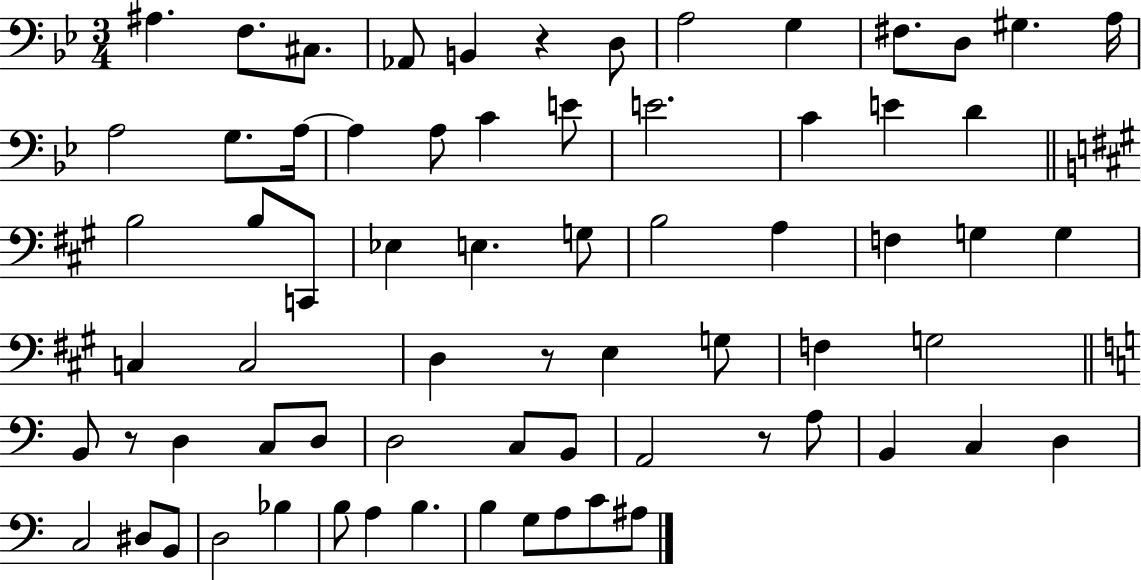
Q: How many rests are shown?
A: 4